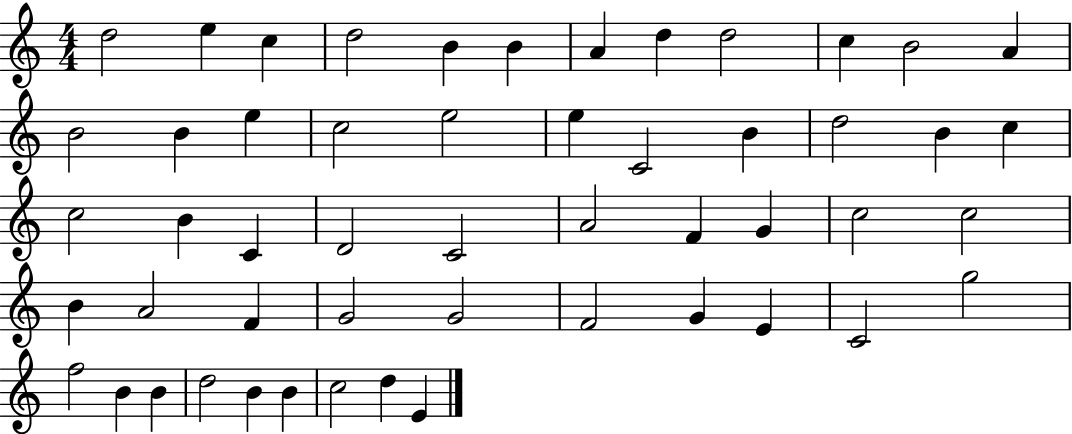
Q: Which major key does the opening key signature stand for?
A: C major